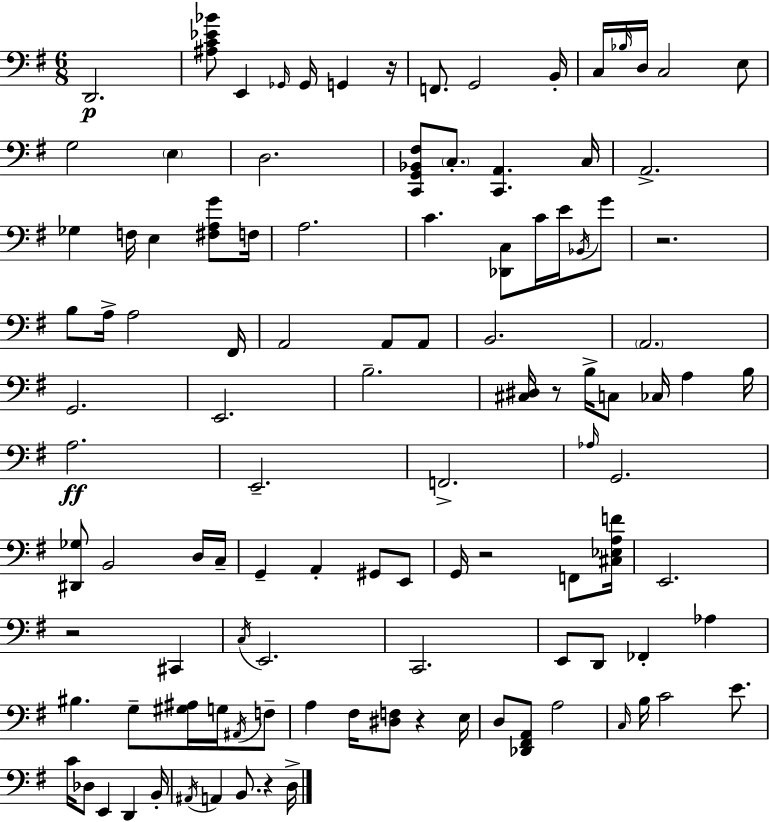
{
  \clef bass
  \numericTimeSignature
  \time 6/8
  \key e \minor
  d,2.\p | <ais c' ees' bes'>8 e,4 \grace { ges,16 } ges,16 g,4 r16 | f,8. g,2 b,16-. | c16 \grace { bes16 } d16 c2 e8 | \break g2 \parenthesize e4 | d2. | <c, g, bes, fis>8 \parenthesize c8.-. <c, a,>4. c16 | a,2.-> | \break ges4 f16 e4 <fis a g'>8 f16 | a2. | c'4. <des, c>8 c'16 e'16 \acciaccatura { bes,16 } g'8 | r2. | \break b8 a16-> a2 fis,16 | a,2 a,8 a,8 | b,2. | \parenthesize a,2. | \break g,2. | e,2. | b2.-- | <cis dis>16 r8 b16-> c8 ces16 a4 b16 | \break a2.\ff | e,2.-- | f,2.-> | \grace { aes16 } g,2. | \break <dis, ges>8 b,2 d16 c16-- | g,4-- a,4-. gis,8 e,8 | g,16 r2 f,8 <cis ees a f'>16 | e,2. | \break r2 cis,4 | \acciaccatura { c16 } e,2. | c,2. | e,8 d,8 fes,4-. aes4 | \break bis4. g8-- <gis ais>16 g16 \acciaccatura { ais,16 } f8-- | a4 fis16 <dis f>8 r4 e16 | d8 <des, fis, a,>8 a2 | \grace { c16 } b16 c'2 e'8. | \break c'16 des8 e,4 d,4 b,16-. | \acciaccatura { ais,16 } a,4 b,8. r4 d16-> | \bar "|."
}